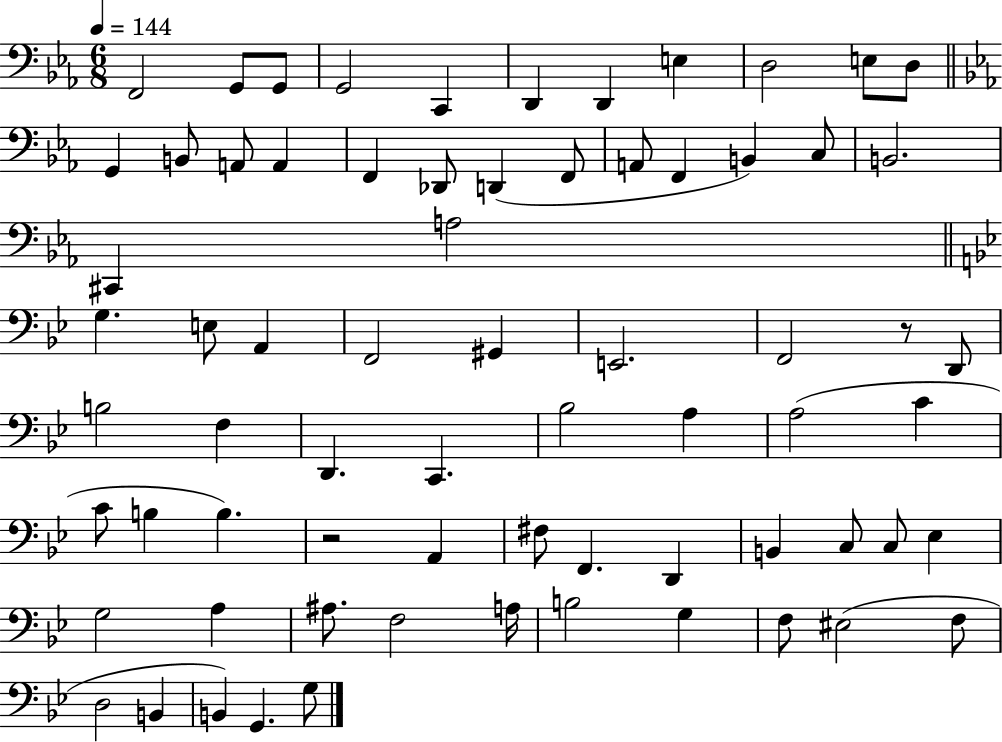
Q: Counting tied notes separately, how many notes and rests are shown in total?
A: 70